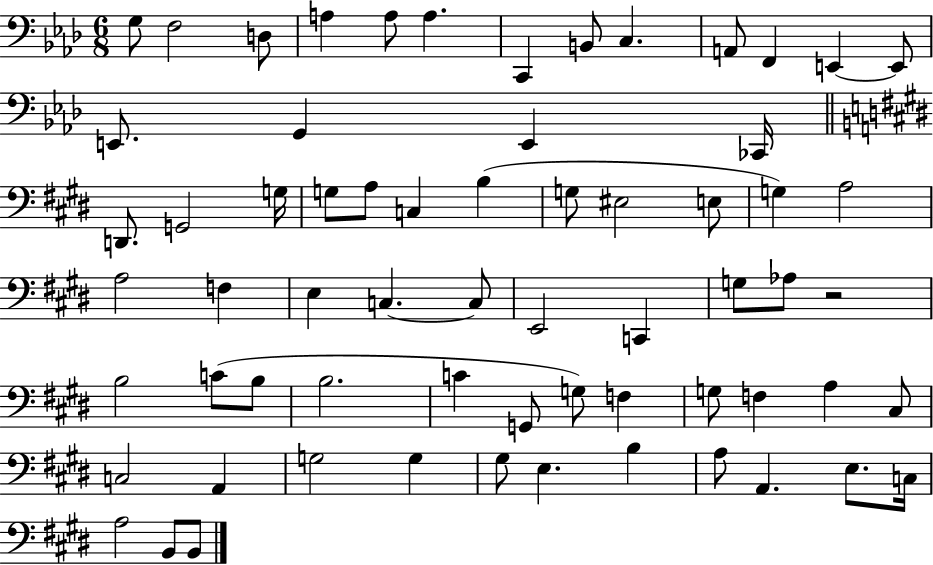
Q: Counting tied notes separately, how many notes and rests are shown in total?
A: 65